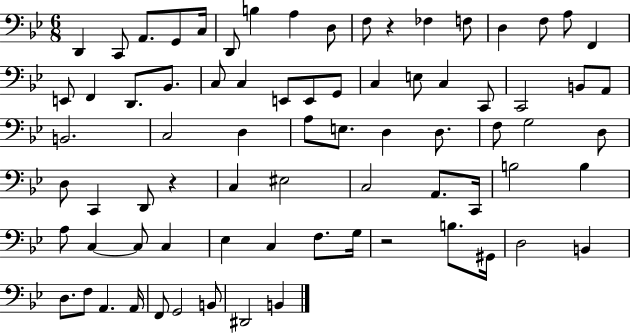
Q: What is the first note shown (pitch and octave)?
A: D2